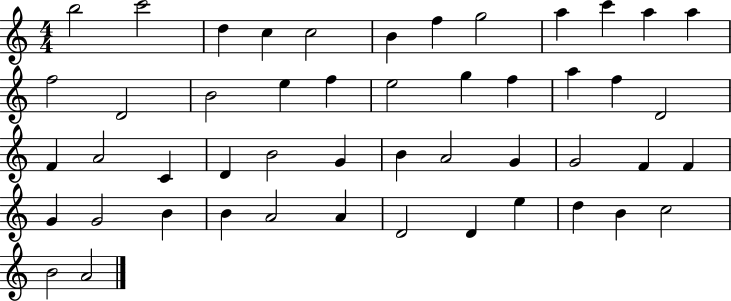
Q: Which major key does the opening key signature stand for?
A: C major